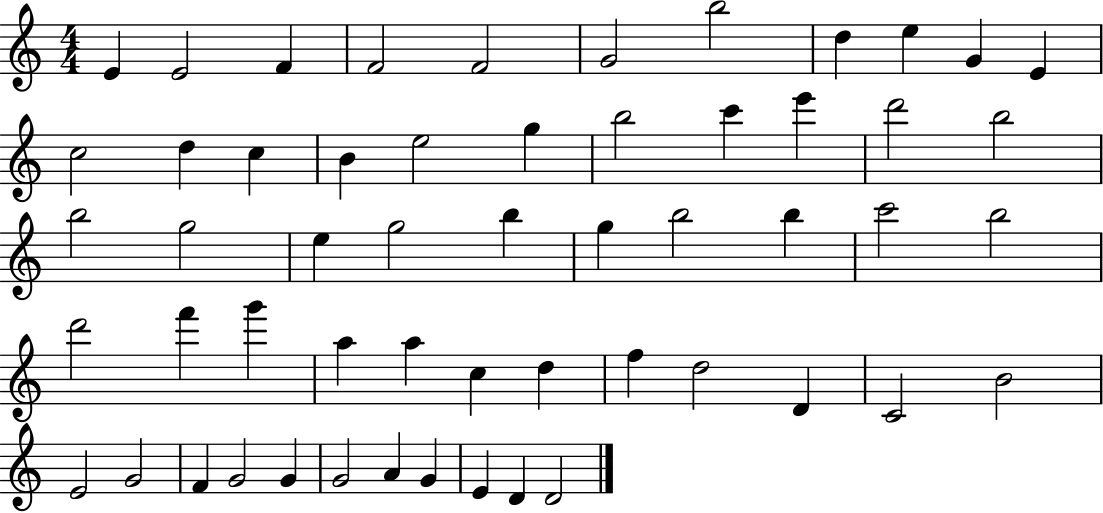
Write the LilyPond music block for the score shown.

{
  \clef treble
  \numericTimeSignature
  \time 4/4
  \key c \major
  e'4 e'2 f'4 | f'2 f'2 | g'2 b''2 | d''4 e''4 g'4 e'4 | \break c''2 d''4 c''4 | b'4 e''2 g''4 | b''2 c'''4 e'''4 | d'''2 b''2 | \break b''2 g''2 | e''4 g''2 b''4 | g''4 b''2 b''4 | c'''2 b''2 | \break d'''2 f'''4 g'''4 | a''4 a''4 c''4 d''4 | f''4 d''2 d'4 | c'2 b'2 | \break e'2 g'2 | f'4 g'2 g'4 | g'2 a'4 g'4 | e'4 d'4 d'2 | \break \bar "|."
}